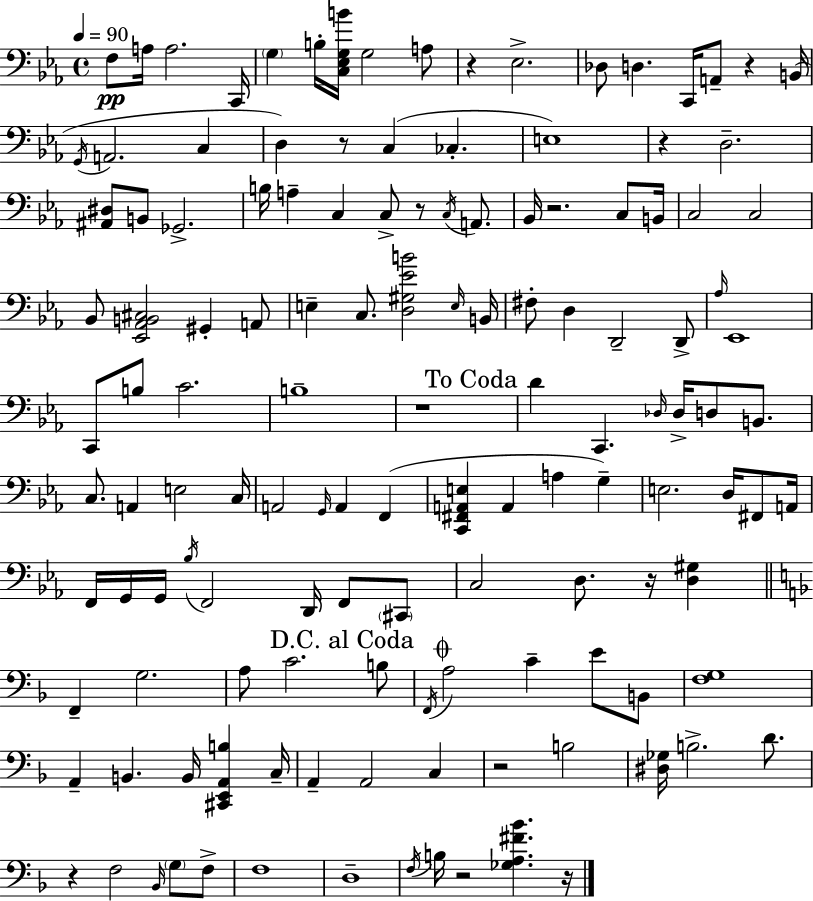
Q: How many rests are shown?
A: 12